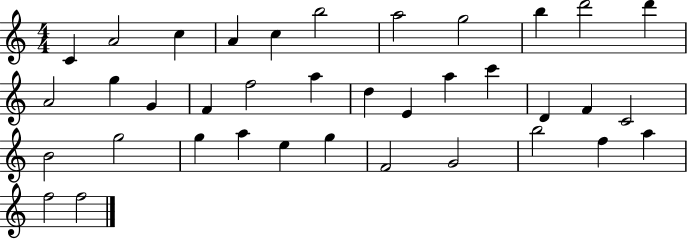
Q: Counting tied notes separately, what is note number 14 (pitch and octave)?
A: G4